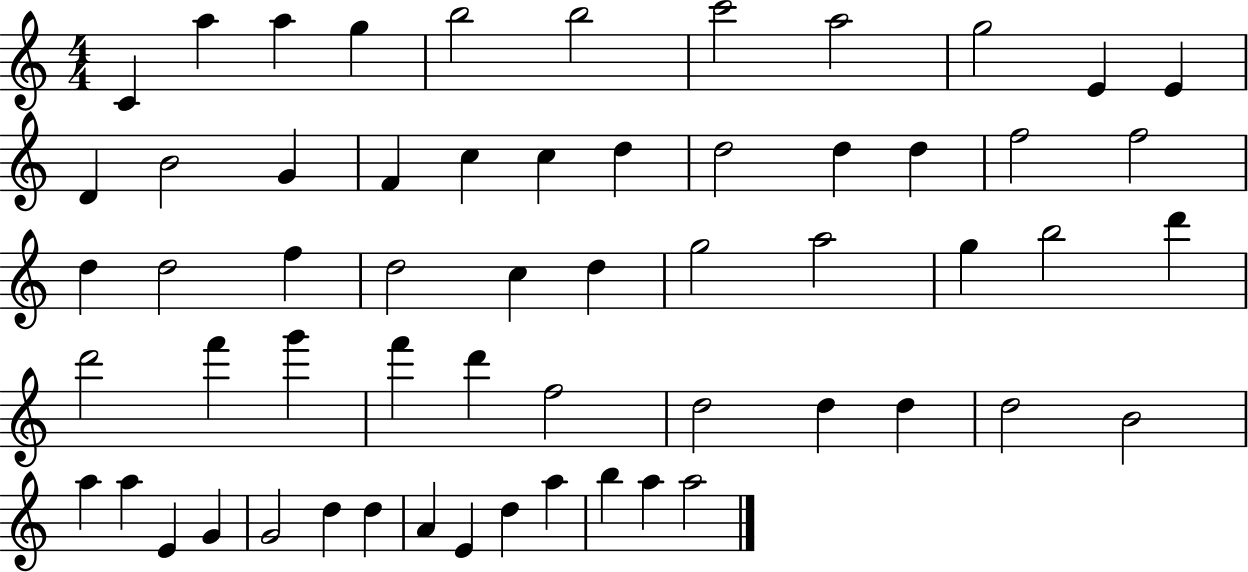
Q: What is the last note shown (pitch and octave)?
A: A5